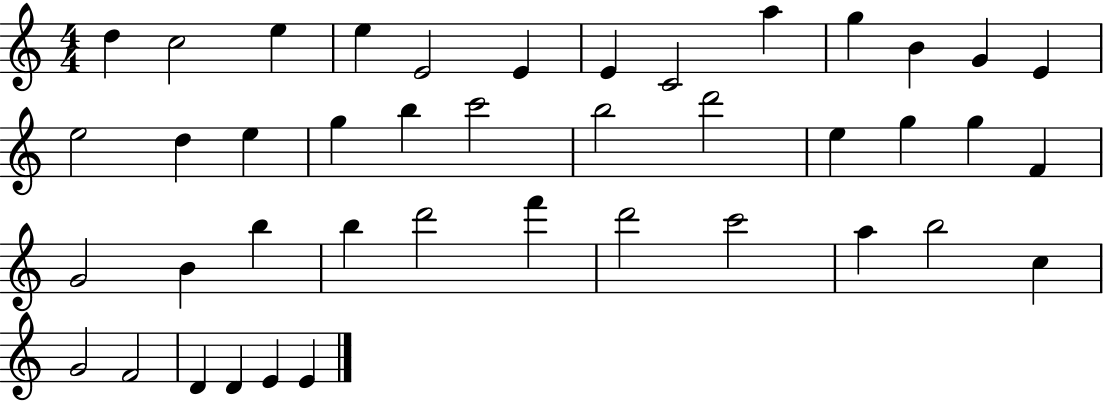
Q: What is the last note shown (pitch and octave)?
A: E4